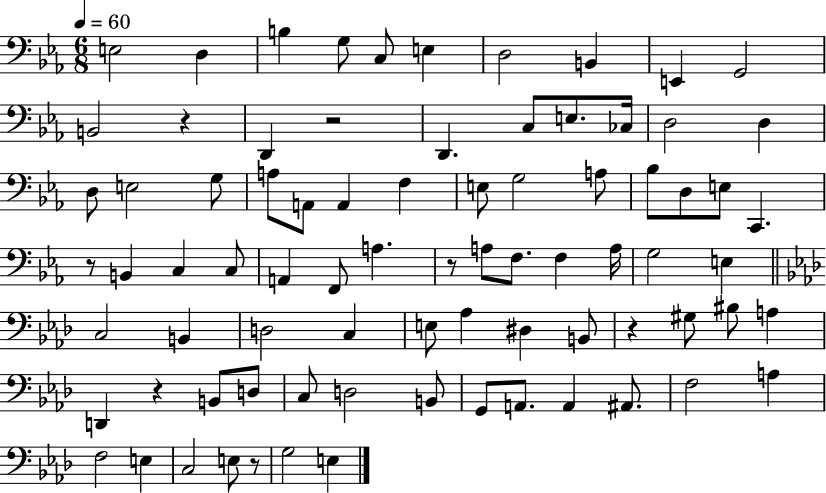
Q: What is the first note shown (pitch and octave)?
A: E3